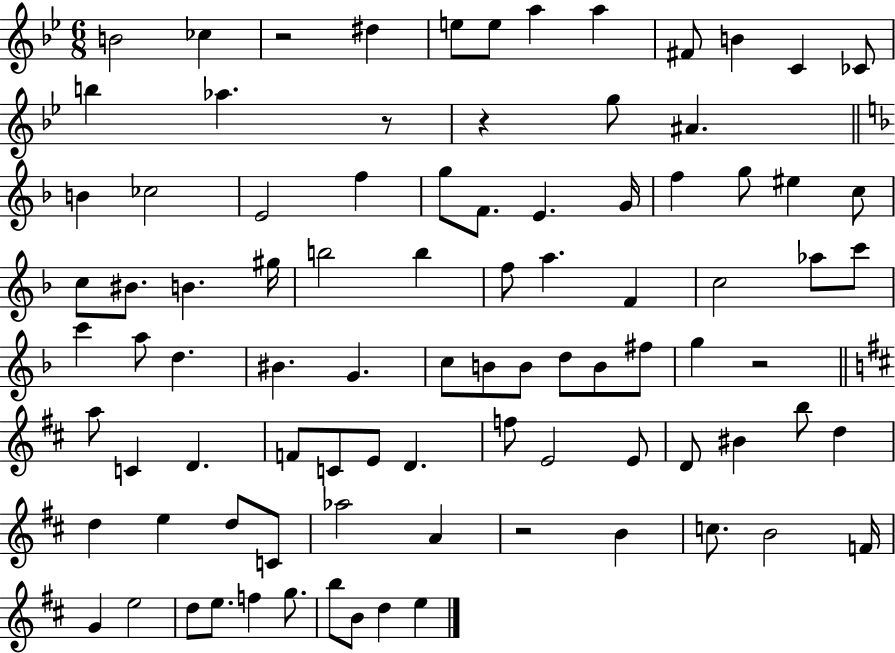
{
  \clef treble
  \numericTimeSignature
  \time 6/8
  \key bes \major
  b'2 ces''4 | r2 dis''4 | e''8 e''8 a''4 a''4 | fis'8 b'4 c'4 ces'8 | \break b''4 aes''4. r8 | r4 g''8 ais'4. | \bar "||" \break \key f \major b'4 ces''2 | e'2 f''4 | g''8 f'8. e'4. g'16 | f''4 g''8 eis''4 c''8 | \break c''8 bis'8. b'4. gis''16 | b''2 b''4 | f''8 a''4. f'4 | c''2 aes''8 c'''8 | \break c'''4 a''8 d''4. | bis'4. g'4. | c''8 b'8 b'8 d''8 b'8 fis''8 | g''4 r2 | \break \bar "||" \break \key d \major a''8 c'4 d'4. | f'8 c'8 e'8 d'4. | f''8 e'2 e'8 | d'8 bis'4 b''8 d''4 | \break d''4 e''4 d''8 c'8 | aes''2 a'4 | r2 b'4 | c''8. b'2 f'16 | \break g'4 e''2 | d''8 e''8. f''4 g''8. | b''8 b'8 d''4 e''4 | \bar "|."
}